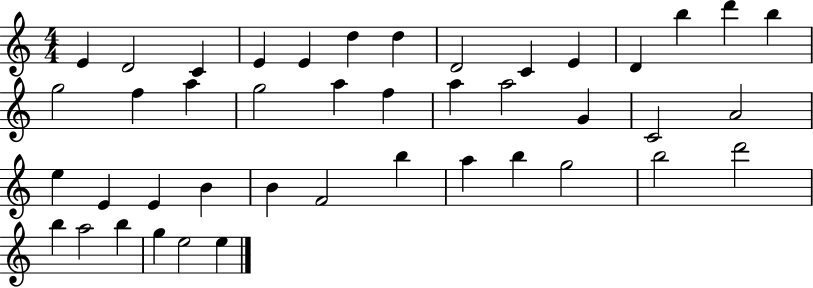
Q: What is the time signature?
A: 4/4